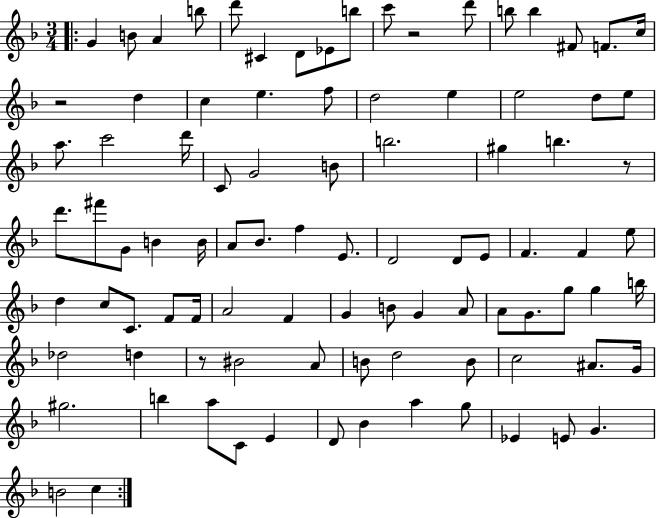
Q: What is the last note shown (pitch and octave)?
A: C5